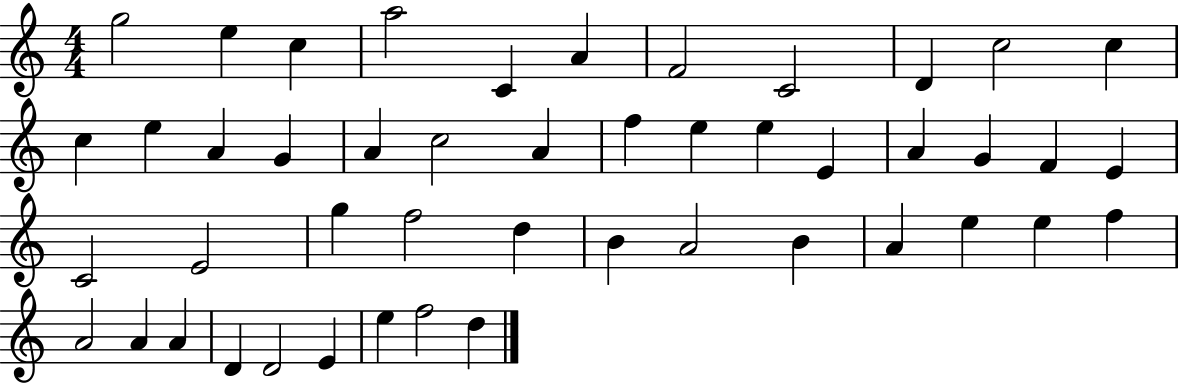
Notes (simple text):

G5/h E5/q C5/q A5/h C4/q A4/q F4/h C4/h D4/q C5/h C5/q C5/q E5/q A4/q G4/q A4/q C5/h A4/q F5/q E5/q E5/q E4/q A4/q G4/q F4/q E4/q C4/h E4/h G5/q F5/h D5/q B4/q A4/h B4/q A4/q E5/q E5/q F5/q A4/h A4/q A4/q D4/q D4/h E4/q E5/q F5/h D5/q